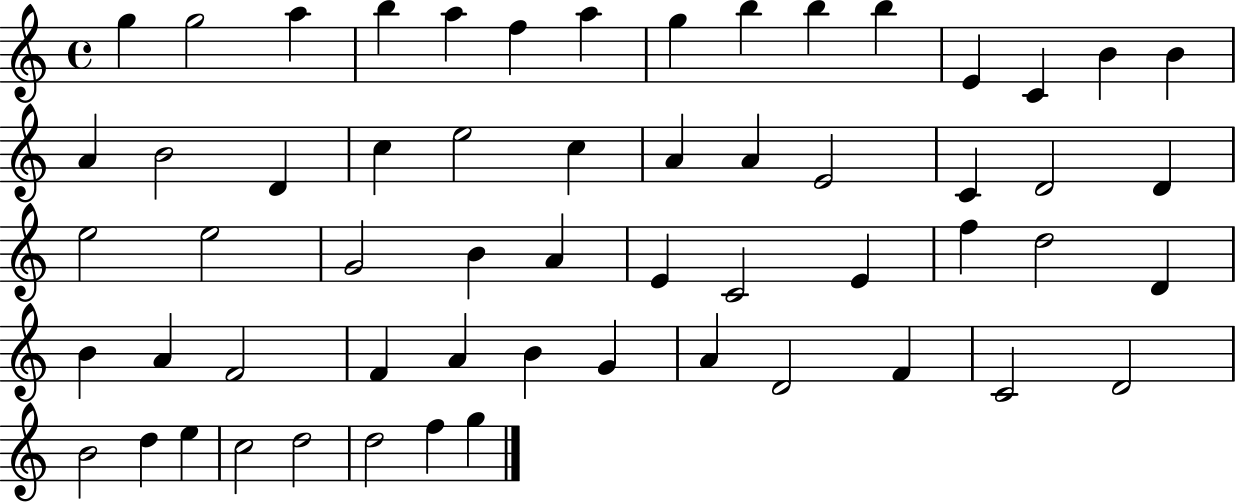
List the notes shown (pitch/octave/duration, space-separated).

G5/q G5/h A5/q B5/q A5/q F5/q A5/q G5/q B5/q B5/q B5/q E4/q C4/q B4/q B4/q A4/q B4/h D4/q C5/q E5/h C5/q A4/q A4/q E4/h C4/q D4/h D4/q E5/h E5/h G4/h B4/q A4/q E4/q C4/h E4/q F5/q D5/h D4/q B4/q A4/q F4/h F4/q A4/q B4/q G4/q A4/q D4/h F4/q C4/h D4/h B4/h D5/q E5/q C5/h D5/h D5/h F5/q G5/q